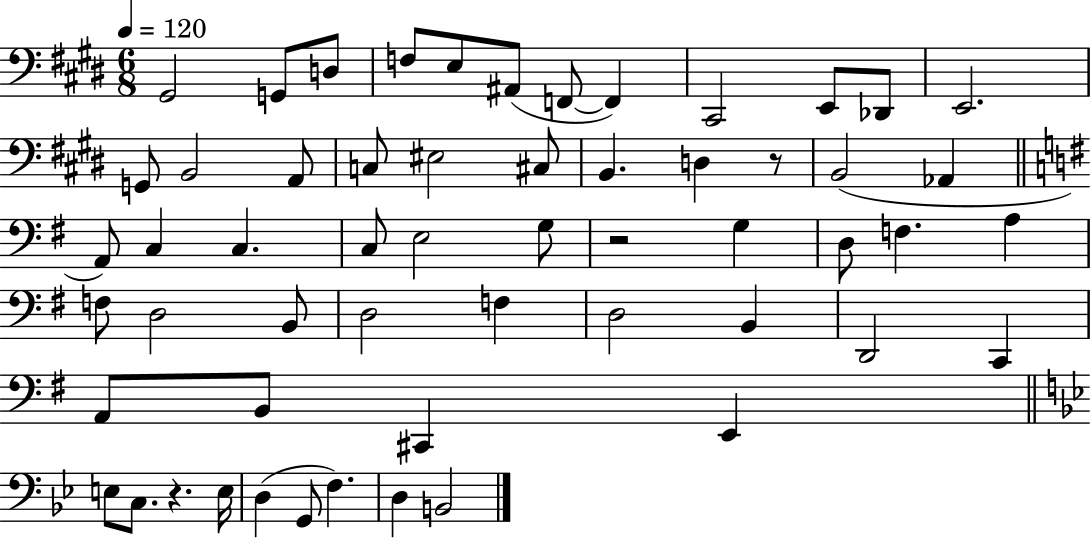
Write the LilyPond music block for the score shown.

{
  \clef bass
  \numericTimeSignature
  \time 6/8
  \key e \major
  \tempo 4 = 120
  gis,2 g,8 d8 | f8 e8 ais,8( f,8~ f,4) | cis,2 e,8 des,8 | e,2. | \break g,8 b,2 a,8 | c8 eis2 cis8 | b,4. d4 r8 | b,2( aes,4 | \break \bar "||" \break \key g \major a,8) c4 c4. | c8 e2 g8 | r2 g4 | d8 f4. a4 | \break f8 d2 b,8 | d2 f4 | d2 b,4 | d,2 c,4 | \break a,8 b,8 cis,4 e,4 | \bar "||" \break \key bes \major e8 c8. r4. e16 | d4( g,8 f4.) | d4 b,2 | \bar "|."
}